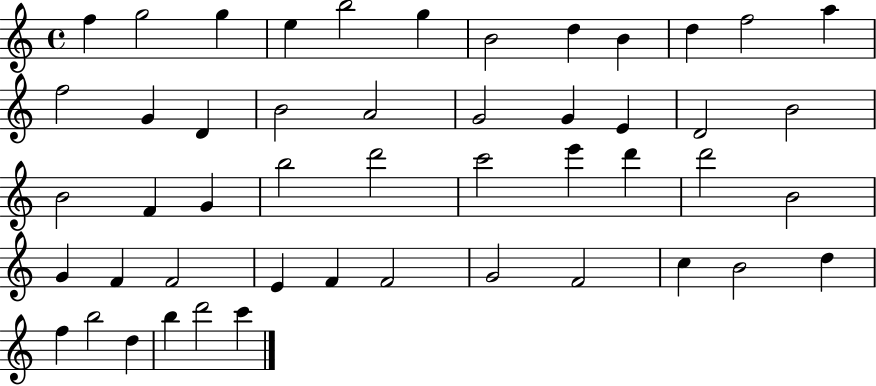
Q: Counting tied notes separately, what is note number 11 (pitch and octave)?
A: F5